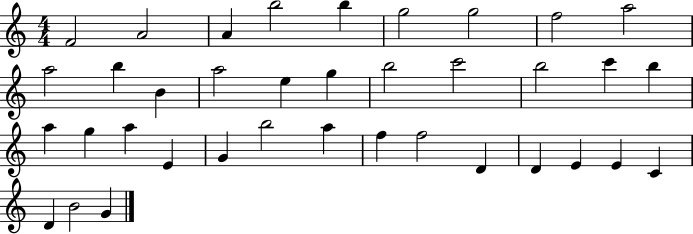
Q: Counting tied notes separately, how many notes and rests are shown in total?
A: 37